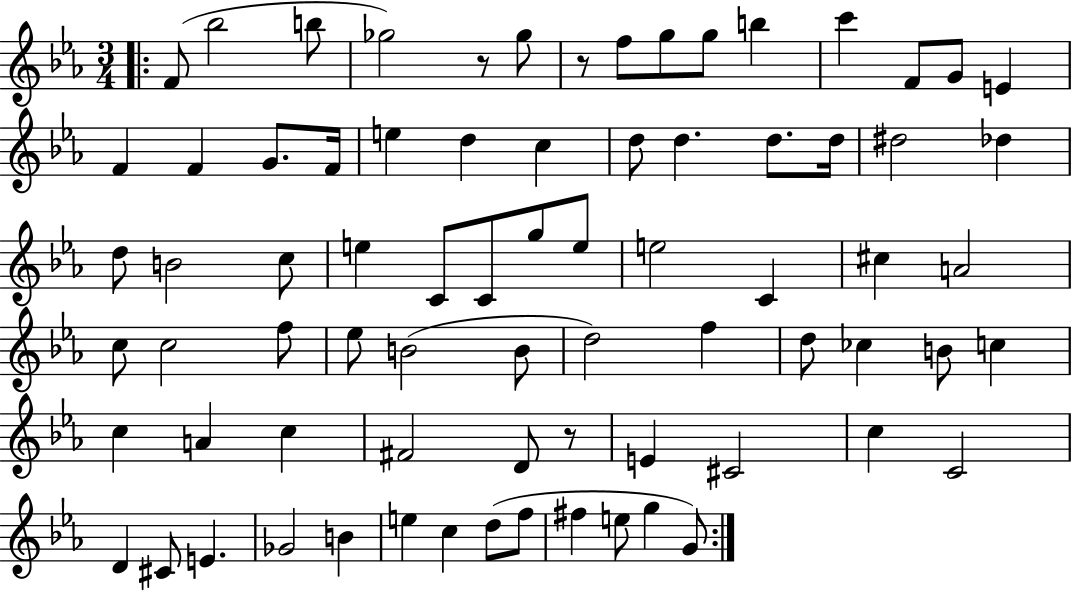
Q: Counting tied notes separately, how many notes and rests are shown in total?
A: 75